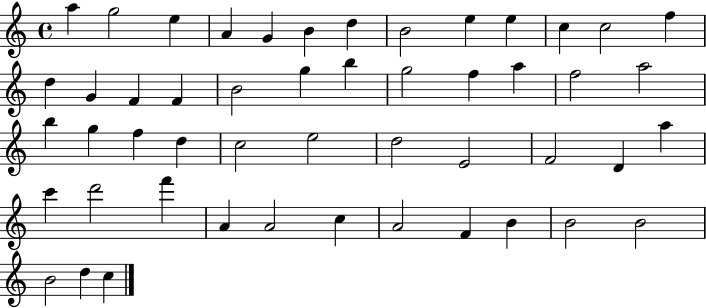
{
  \clef treble
  \time 4/4
  \defaultTimeSignature
  \key c \major
  a''4 g''2 e''4 | a'4 g'4 b'4 d''4 | b'2 e''4 e''4 | c''4 c''2 f''4 | \break d''4 g'4 f'4 f'4 | b'2 g''4 b''4 | g''2 f''4 a''4 | f''2 a''2 | \break b''4 g''4 f''4 d''4 | c''2 e''2 | d''2 e'2 | f'2 d'4 a''4 | \break c'''4 d'''2 f'''4 | a'4 a'2 c''4 | a'2 f'4 b'4 | b'2 b'2 | \break b'2 d''4 c''4 | \bar "|."
}